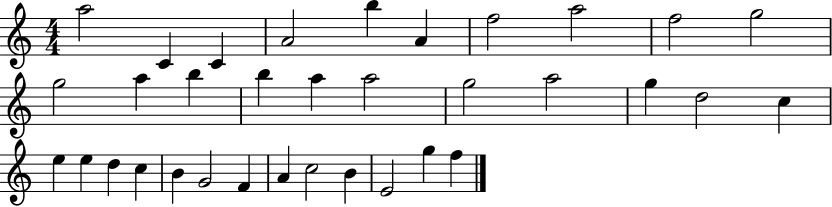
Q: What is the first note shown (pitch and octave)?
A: A5